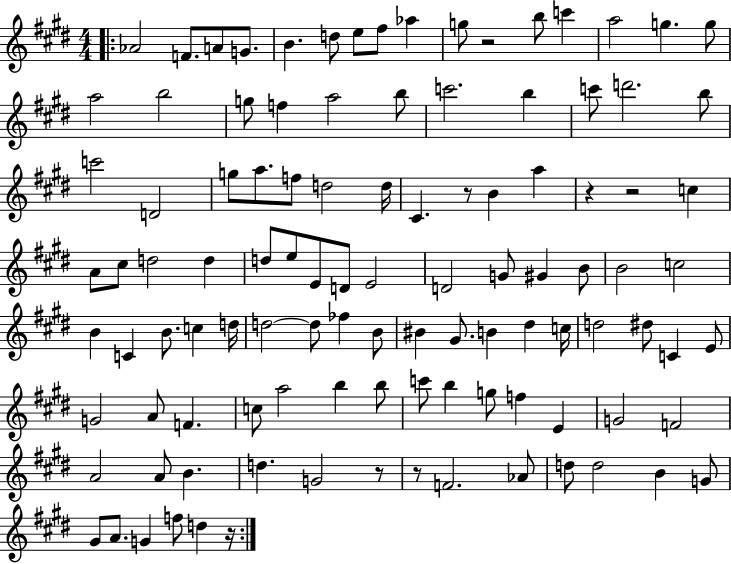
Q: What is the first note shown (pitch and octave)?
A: Ab4